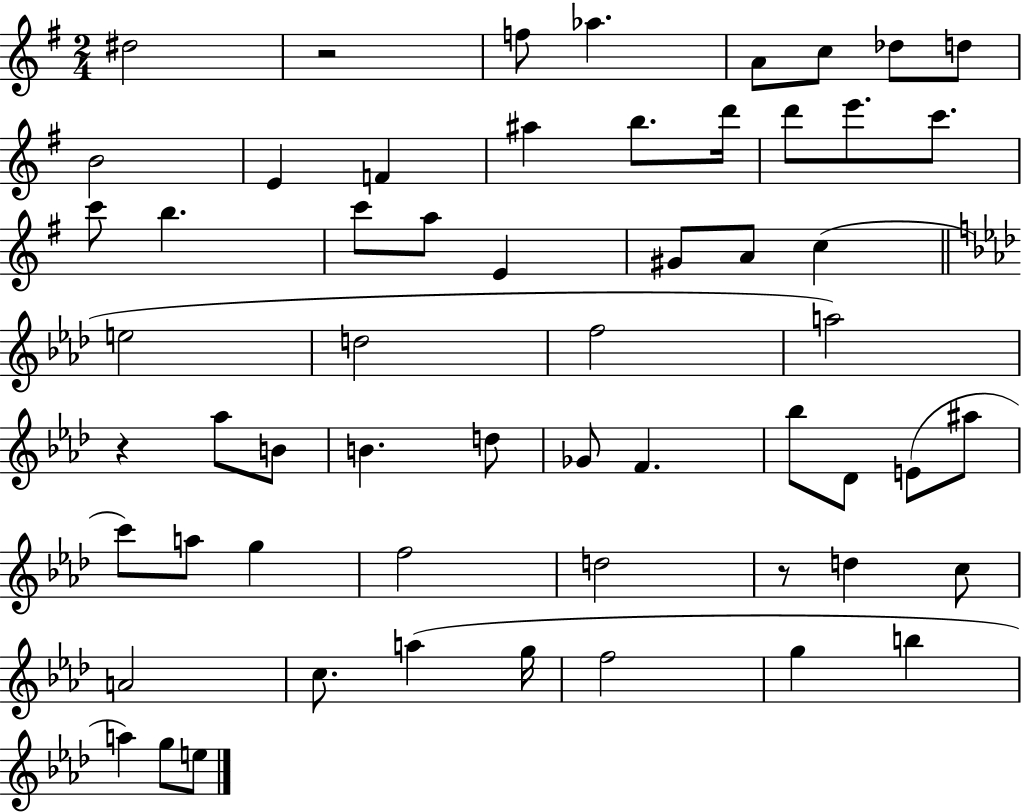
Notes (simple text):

D#5/h R/h F5/e Ab5/q. A4/e C5/e Db5/e D5/e B4/h E4/q F4/q A#5/q B5/e. D6/s D6/e E6/e. C6/e. C6/e B5/q. C6/e A5/e E4/q G#4/e A4/e C5/q E5/h D5/h F5/h A5/h R/q Ab5/e B4/e B4/q. D5/e Gb4/e F4/q. Bb5/e Db4/e E4/e A#5/e C6/e A5/e G5/q F5/h D5/h R/e D5/q C5/e A4/h C5/e. A5/q G5/s F5/h G5/q B5/q A5/q G5/e E5/e